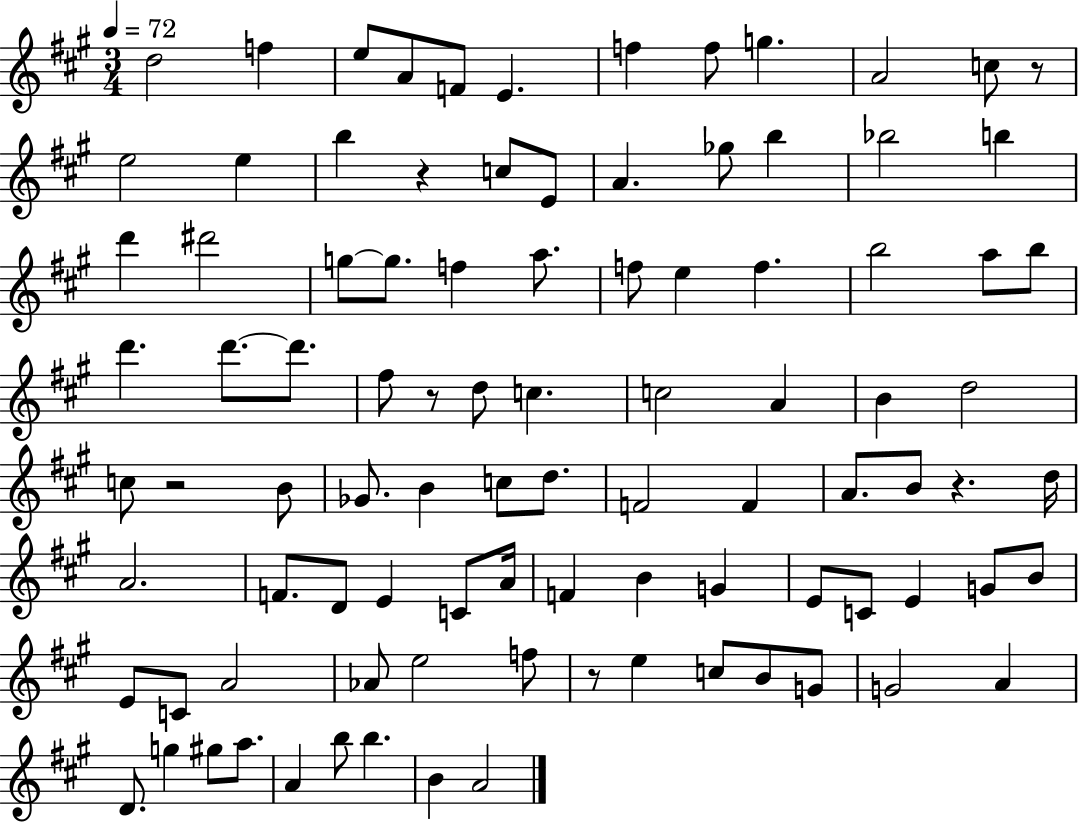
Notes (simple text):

D5/h F5/q E5/e A4/e F4/e E4/q. F5/q F5/e G5/q. A4/h C5/e R/e E5/h E5/q B5/q R/q C5/e E4/e A4/q. Gb5/e B5/q Bb5/h B5/q D6/q D#6/h G5/e G5/e. F5/q A5/e. F5/e E5/q F5/q. B5/h A5/e B5/e D6/q. D6/e. D6/e. F#5/e R/e D5/e C5/q. C5/h A4/q B4/q D5/h C5/e R/h B4/e Gb4/e. B4/q C5/e D5/e. F4/h F4/q A4/e. B4/e R/q. D5/s A4/h. F4/e. D4/e E4/q C4/e A4/s F4/q B4/q G4/q E4/e C4/e E4/q G4/e B4/e E4/e C4/e A4/h Ab4/e E5/h F5/e R/e E5/q C5/e B4/e G4/e G4/h A4/q D4/e. G5/q G#5/e A5/e. A4/q B5/e B5/q. B4/q A4/h